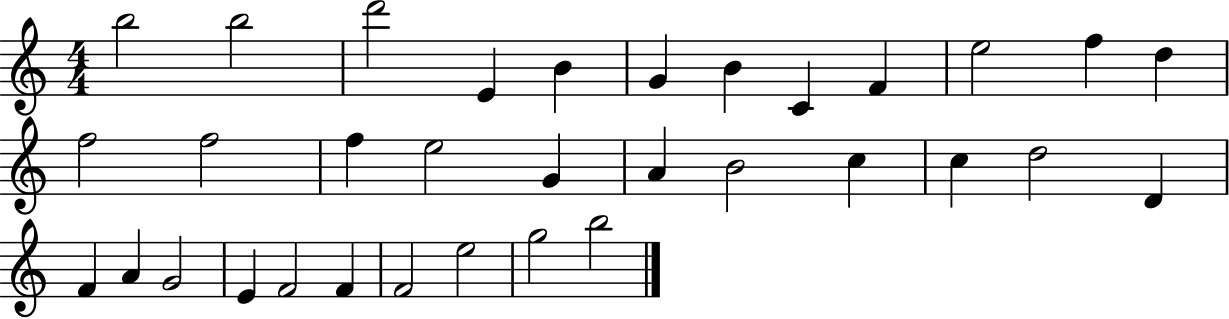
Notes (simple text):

B5/h B5/h D6/h E4/q B4/q G4/q B4/q C4/q F4/q E5/h F5/q D5/q F5/h F5/h F5/q E5/h G4/q A4/q B4/h C5/q C5/q D5/h D4/q F4/q A4/q G4/h E4/q F4/h F4/q F4/h E5/h G5/h B5/h